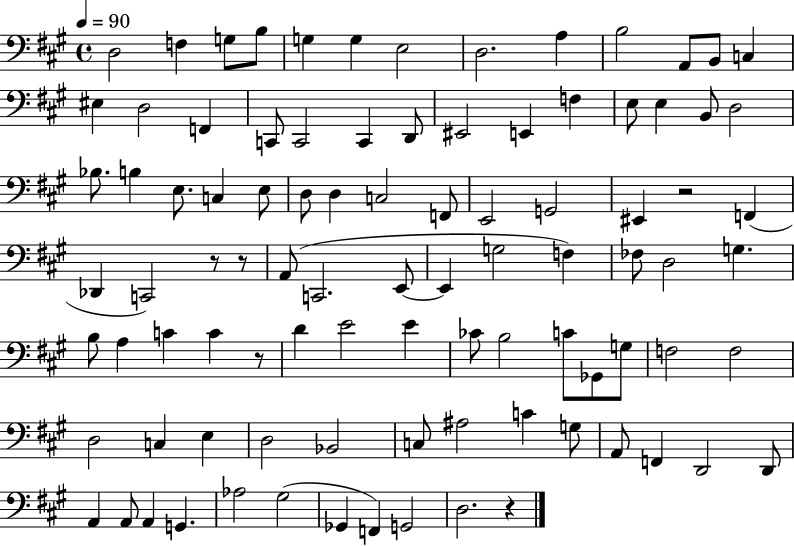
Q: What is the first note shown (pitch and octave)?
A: D3